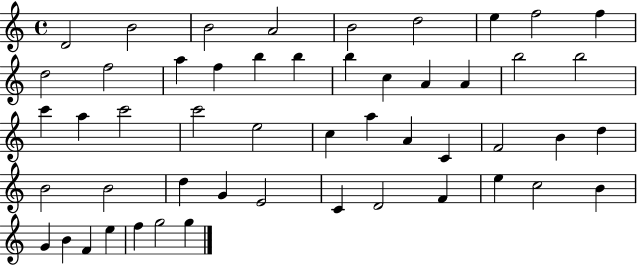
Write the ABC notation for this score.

X:1
T:
M:C
L:1/8
K:C
D4 B4 | B4 A4 | B4 d4 | e2 f4 f2 |
d4 f4 | a2 f2 b2 b2 | b2 c2 A2 A2 | b4 b4 |
c'2 a2 c'4 | c'4 e4 | c2 a2 A2 C2 | F4 B2 d2 |
B4 B4 | d2 G2 E4 | C2 D4 F2 | e2 c4 B2 |
G2 B2 F2 e2 | f2 g4 g2 |]